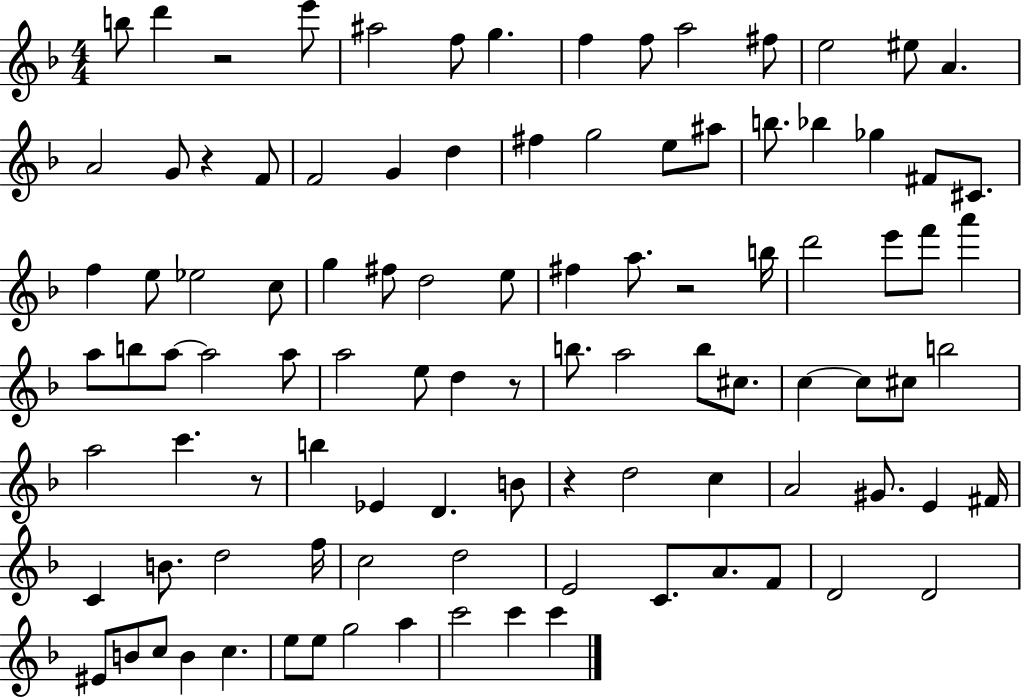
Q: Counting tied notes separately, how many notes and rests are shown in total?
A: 101